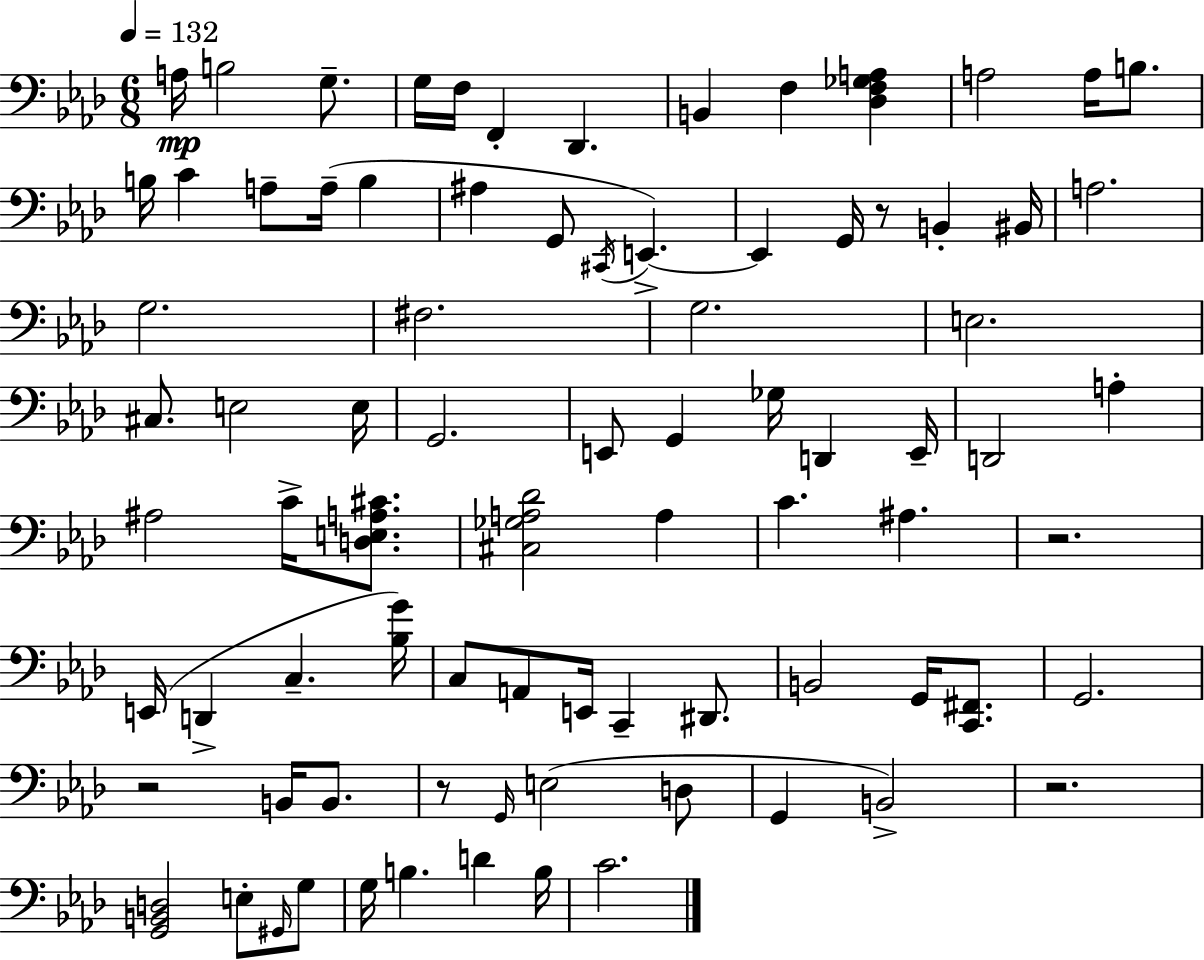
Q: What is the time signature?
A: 6/8